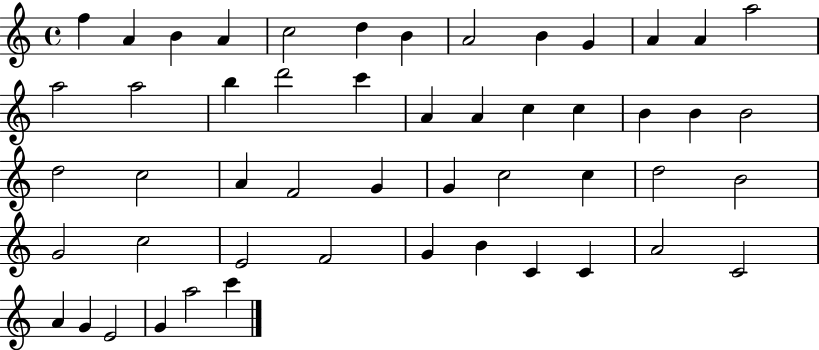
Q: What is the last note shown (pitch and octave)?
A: C6